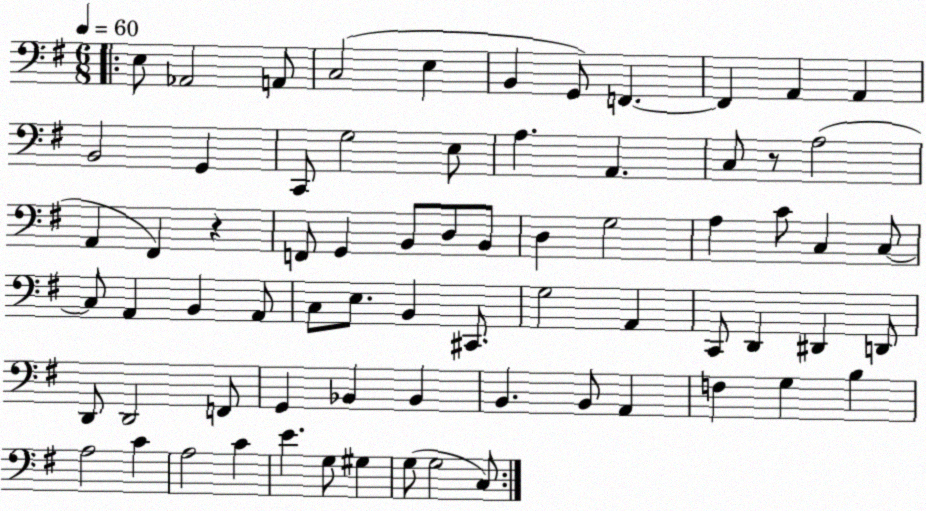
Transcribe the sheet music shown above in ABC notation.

X:1
T:
M:6/8
L:1/8
Q:1/4=60
K:G clef=bass
|: E, _A,,4 =A,, | (C,4 E,2 | B,,2 G,,) =F,,3- | =F,,2 A,,2 A,,2 |
B,,4 G,,2 | C,, G,4 E, | A,3 A,,3 | C, z (A,4 |
A,,2 F,,2) z2 | =F,, G,,2 B,, D, B,, | D,2 G,4 | A,2 C C,2 C,- |
C, A,,2 B,,2 A,, | C, E,3/2 B,,2 ^C,,3/2 | G,4 A,,2 | C,, D,,2 ^D,,2 =D,, |
D,, D,,4 =F,, | G,,2 _B,,2 _B,,2 | B,,3 B,, A,,2 | =F,2 G,2 B,2 |
A,4 C2 | A,4 C2 | E3 G, ^G,2 | (G, G,4 C,) :|